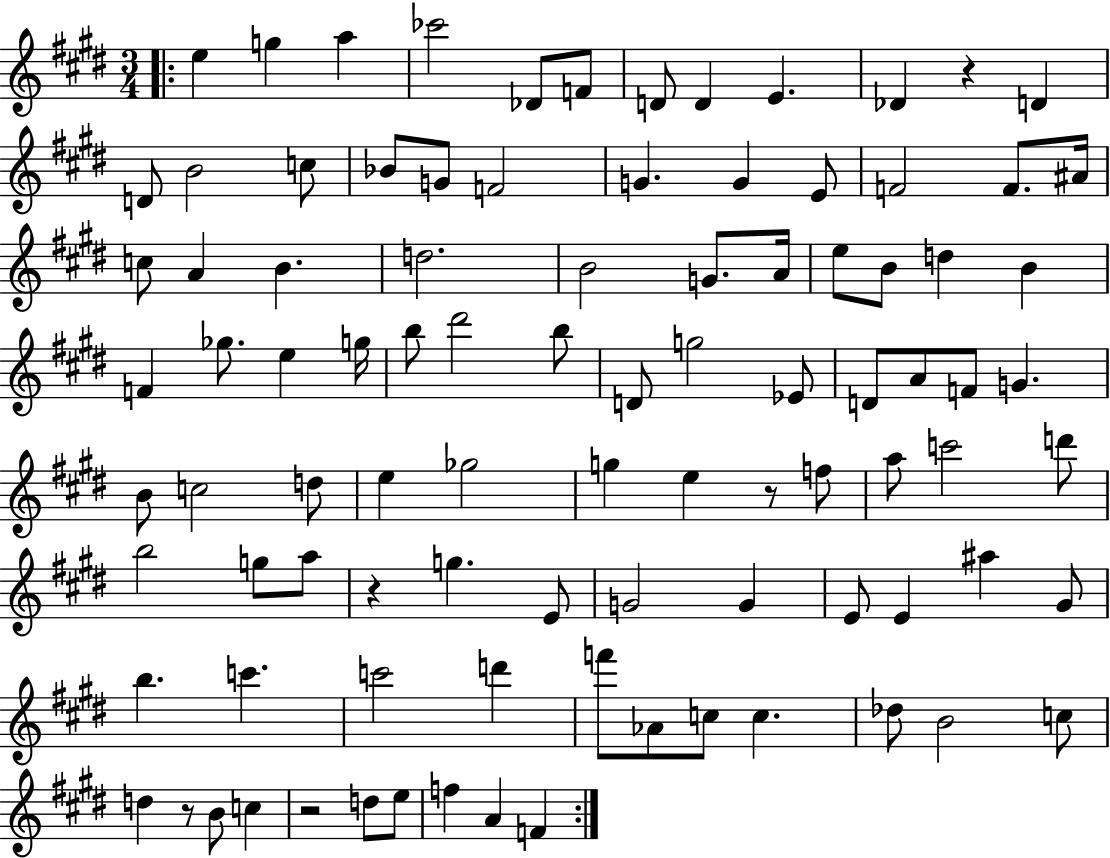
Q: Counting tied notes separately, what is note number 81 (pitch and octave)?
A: C5